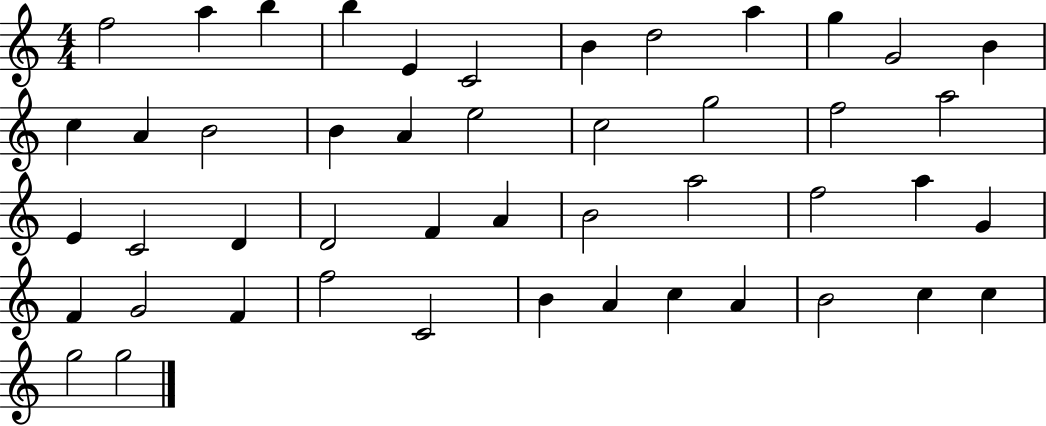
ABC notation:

X:1
T:
M:4/4
L:1/8
K:C
f4 a2 b2 | b2 E2 C4 | B2 d4 a2 | g2 G4 B2 |
c2 A2 B4 | B2 A2 e4 | c4 g4 | f4 a4 |
E2 C4 D2 | D4 F2 A2 | B4 a4 | f4 a2 G2 |
F2 G4 F2 | f4 C4 | B2 A2 c2 A2 | B4 c2 c2 |
g4 g4 |]